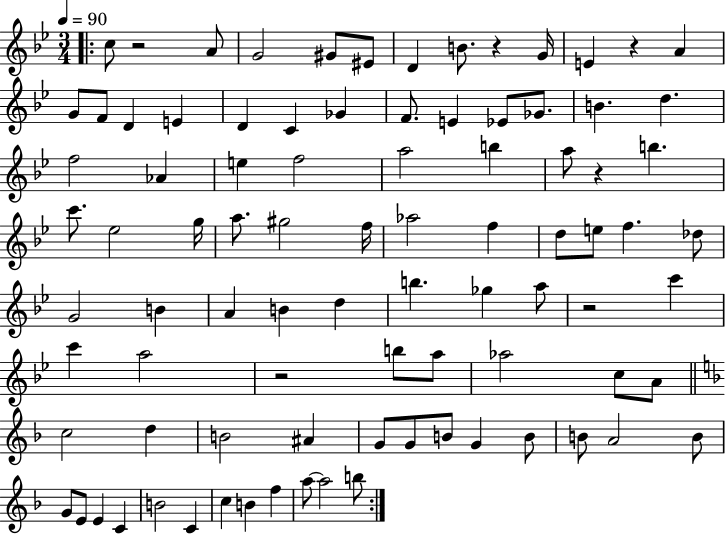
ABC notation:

X:1
T:
M:3/4
L:1/8
Q:1/4=90
K:Bb
|: c z4 A | G4 ^G ^E | D2 =B3/2 z2 G/2 | =E2 z2 A2 |
G F D2 =E2 | D2 C2 _G2 | F3/2 =E2 _E _G3/2 | =B3 d3 |
f4 _A2 | =e2 f4 | a4 =b2 | a z2 =b3 |
c'3/2 e4 g/2 | a3/2 ^g4 f/2 | _a4 f2 | d =e f3 _d |
G4 =B2 | A2 =B2 d2 | =b3 _g2 a | z4 c'2 |
c'2 a4 | z4 =b a | _a4 c =A ||
K:Dm
c4 d2 | =B4 ^A2 | G G =B G2 =B | =B A4 =B |
G E E2 C2 | =B4 C2 | c2 =B2 f2 | a- a4 =b :|